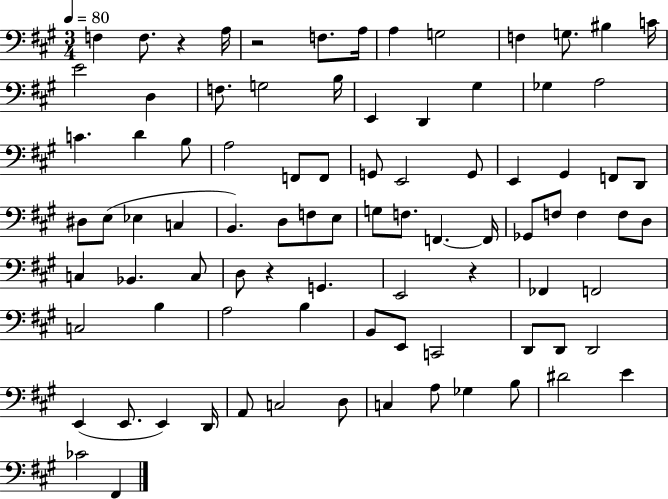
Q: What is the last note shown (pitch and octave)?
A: F#2